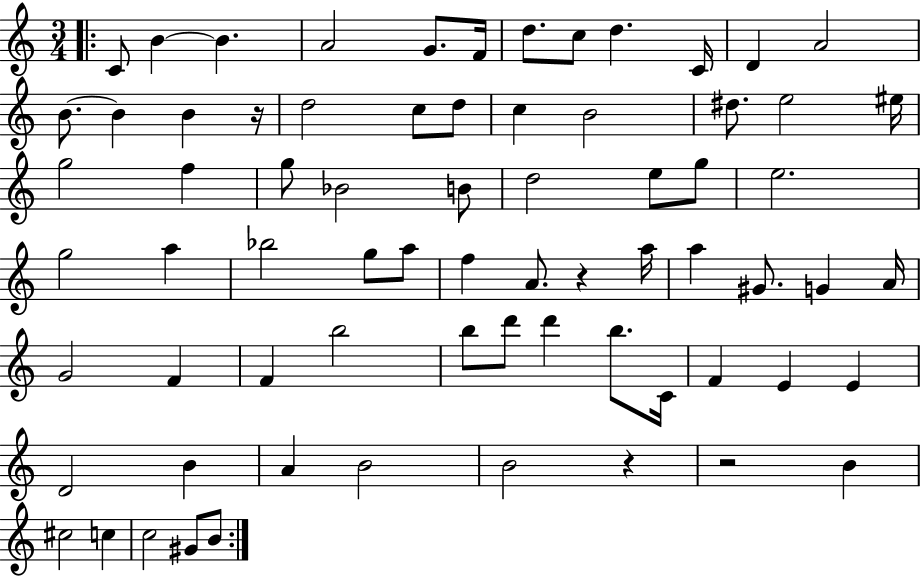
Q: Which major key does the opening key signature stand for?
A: C major